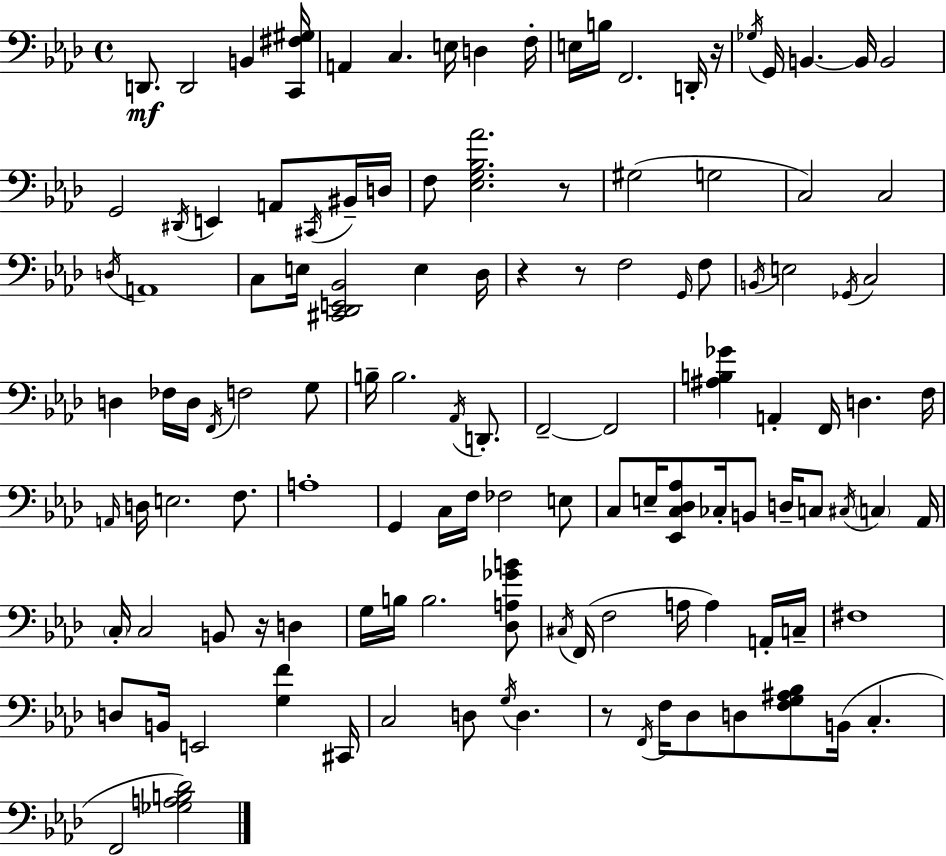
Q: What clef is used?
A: bass